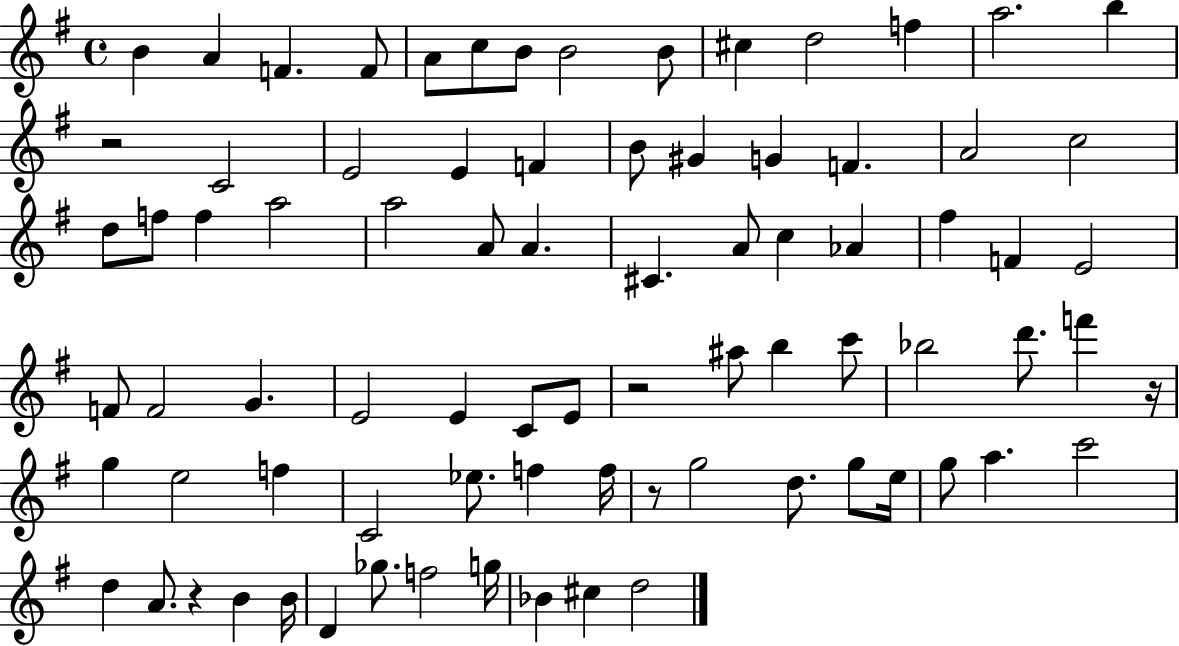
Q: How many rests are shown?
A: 5